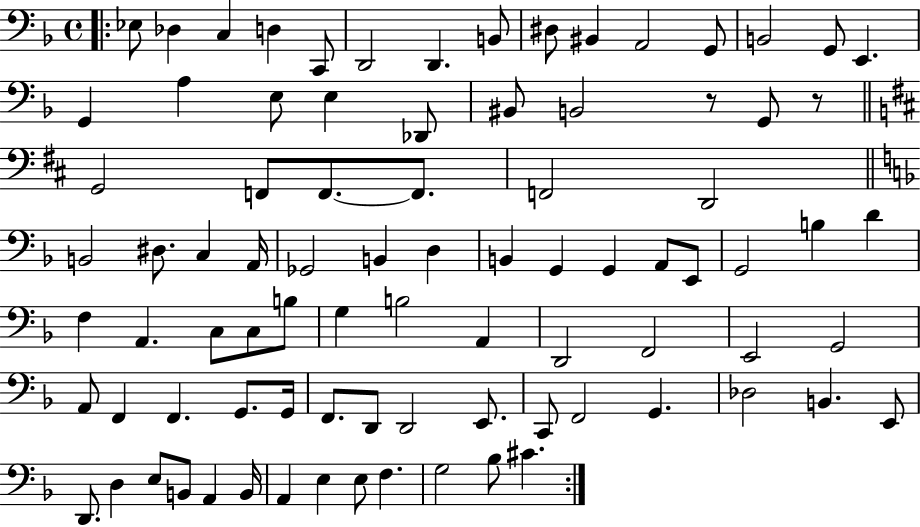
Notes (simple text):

Eb3/e Db3/q C3/q D3/q C2/e D2/h D2/q. B2/e D#3/e B#2/q A2/h G2/e B2/h G2/e E2/q. G2/q A3/q E3/e E3/q Db2/e B#2/e B2/h R/e G2/e R/e G2/h F2/e F2/e. F2/e. F2/h D2/h B2/h D#3/e. C3/q A2/s Gb2/h B2/q D3/q B2/q G2/q G2/q A2/e E2/e G2/h B3/q D4/q F3/q A2/q. C3/e C3/e B3/e G3/q B3/h A2/q D2/h F2/h E2/h G2/h A2/e F2/q F2/q. G2/e. G2/s F2/e. D2/e D2/h E2/e. C2/e F2/h G2/q. Db3/h B2/q. E2/e D2/e. D3/q E3/e B2/e A2/q B2/s A2/q E3/q E3/e F3/q. G3/h Bb3/e C#4/q.